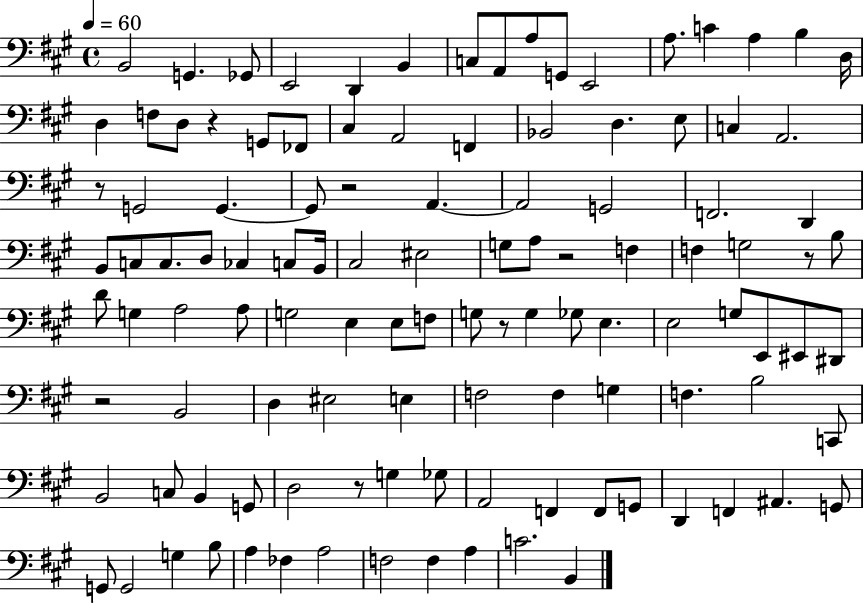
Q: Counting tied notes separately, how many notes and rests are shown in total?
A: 114